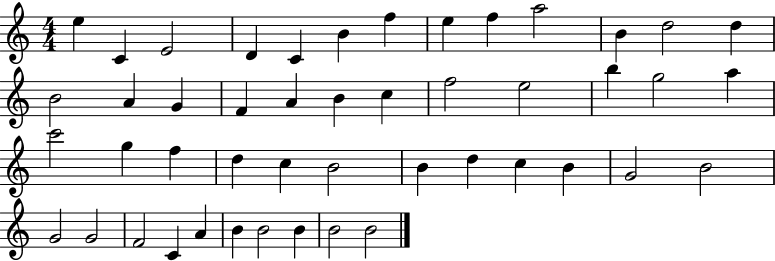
E5/q C4/q E4/h D4/q C4/q B4/q F5/q E5/q F5/q A5/h B4/q D5/h D5/q B4/h A4/q G4/q F4/q A4/q B4/q C5/q F5/h E5/h B5/q G5/h A5/q C6/h G5/q F5/q D5/q C5/q B4/h B4/q D5/q C5/q B4/q G4/h B4/h G4/h G4/h F4/h C4/q A4/q B4/q B4/h B4/q B4/h B4/h